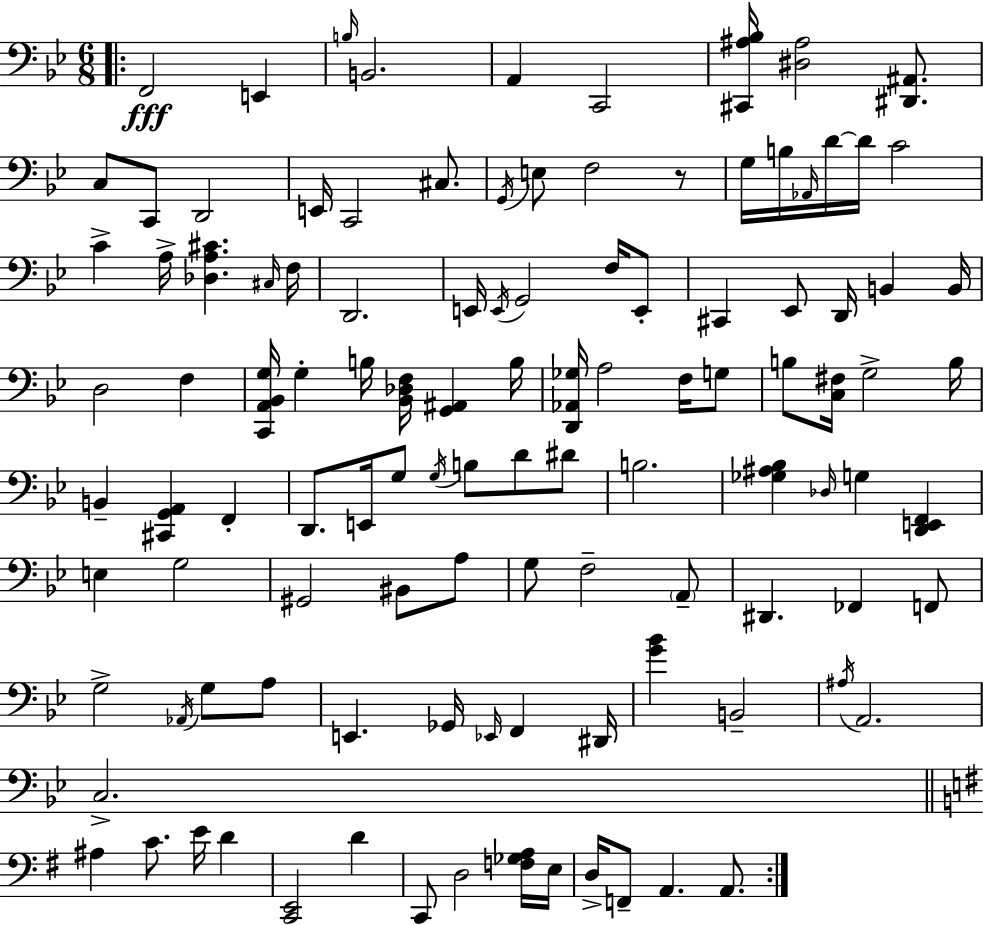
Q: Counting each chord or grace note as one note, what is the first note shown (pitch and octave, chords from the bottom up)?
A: F2